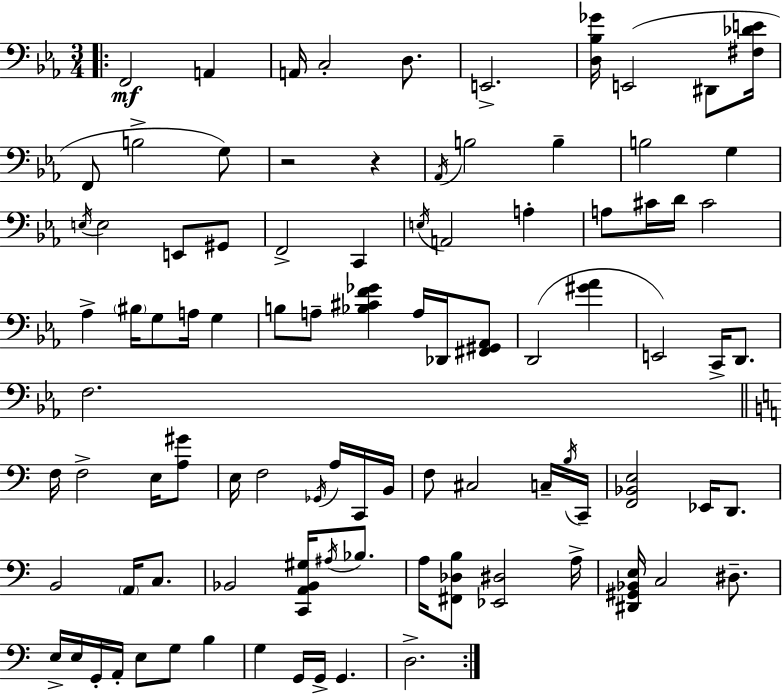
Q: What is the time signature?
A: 3/4